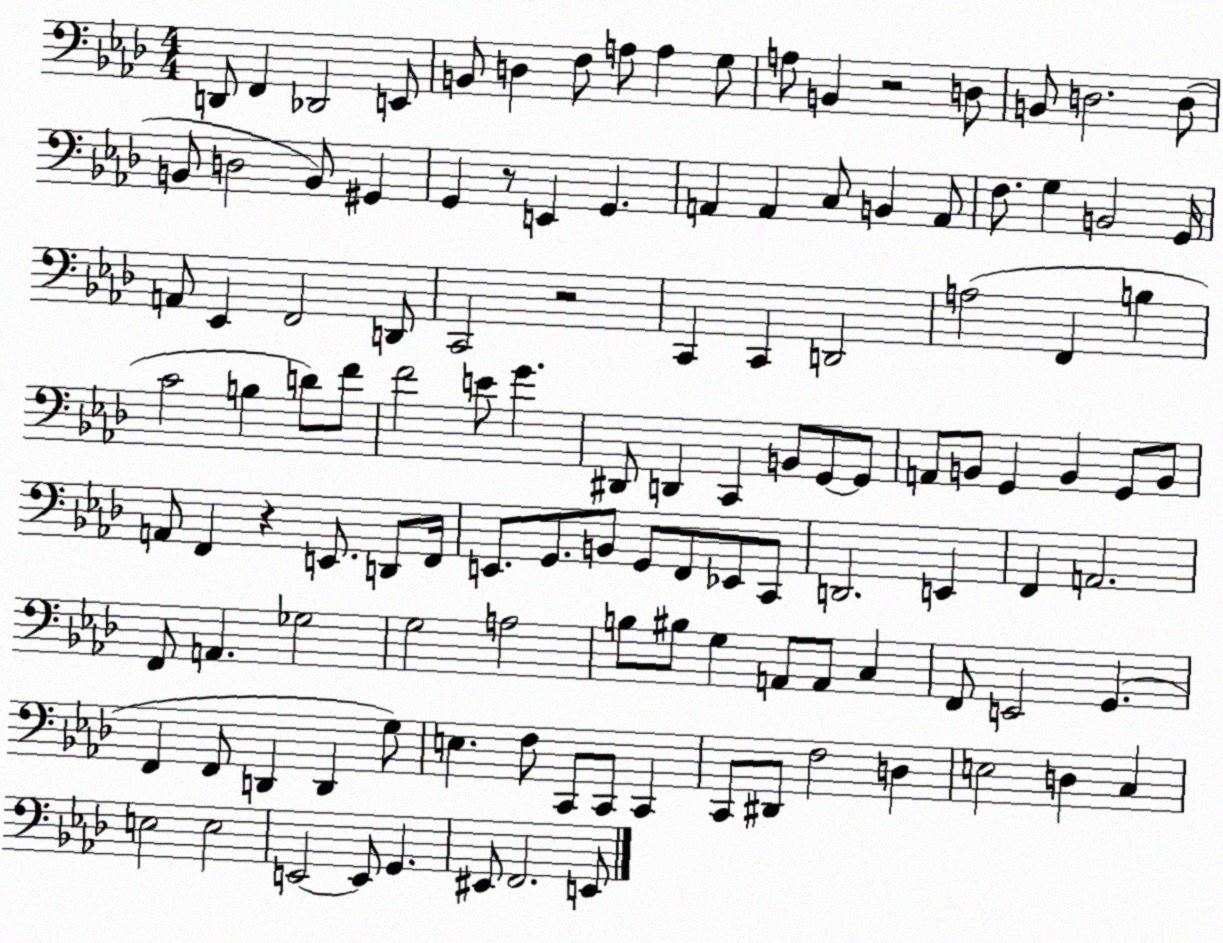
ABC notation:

X:1
T:
M:4/4
L:1/8
K:Ab clef=bass
=D,, F,,2 _D,,4 =E,, | =B,, =D,2 F, =A, =A,2 G, | =A, =B,,2 z4 =D, | =B,, =D,6 (=D, |
=B,, =D,4 =B,,) ^G,,2 | G,,2 z =E,,2 G,,3 | =A,,2 =A,,2 C, =B,,2 =A,, | F,3/2 G,2 =B,,4 G,,/2 |
=A,, E,,2 F,,4 =D,, | C,,4 z4 | C,,2 C,,2 =D,,4 | (=A,4 F,,2 =B,2 |
C4 =B,2 =D) F | F4 =E G3 | ^D,, =D,,2 C,,2 =B,, G,,- G,, | =A,, =B,, G,,2 =B,,2 G,, =B,, |
=A,, F,,2 z2 =E,,3/2 =D,, F,,/2 | =E,,3/2 G,,3/2 =B,, G,, F,, _E,, C,, | =D,,6 =E,,2 | F,,2 =A,,6 |
F,, =A,,3 _G,4 | G,4 =A,4 | =B, ^B, G,2 =A,, =A,, C,2 | F,, =E,,4 (G,,3 |
F,,2 F,, =D,,2 =D,,2 G,) | =E,3 F, C,, C,, C,,2 | C,, ^D,, F,4 =D,2 | =E,4 =D,2 C,2 |
=E,4 =E,4 | =E,,4- =E,, G,,3 | ^E,, F,,6 =E,, |]